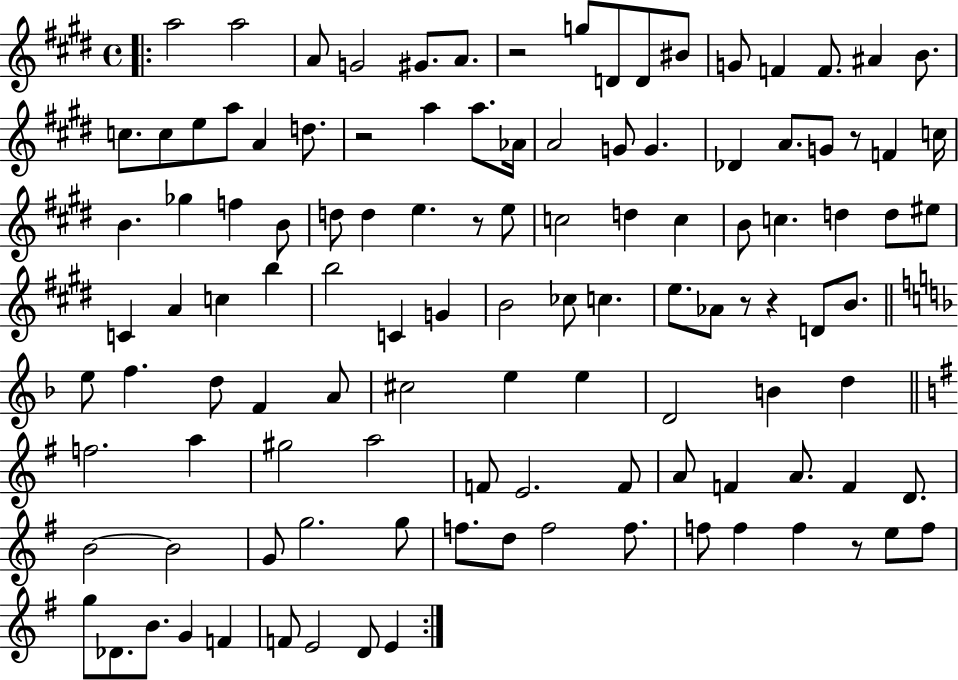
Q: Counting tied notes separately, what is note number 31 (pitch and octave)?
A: F4